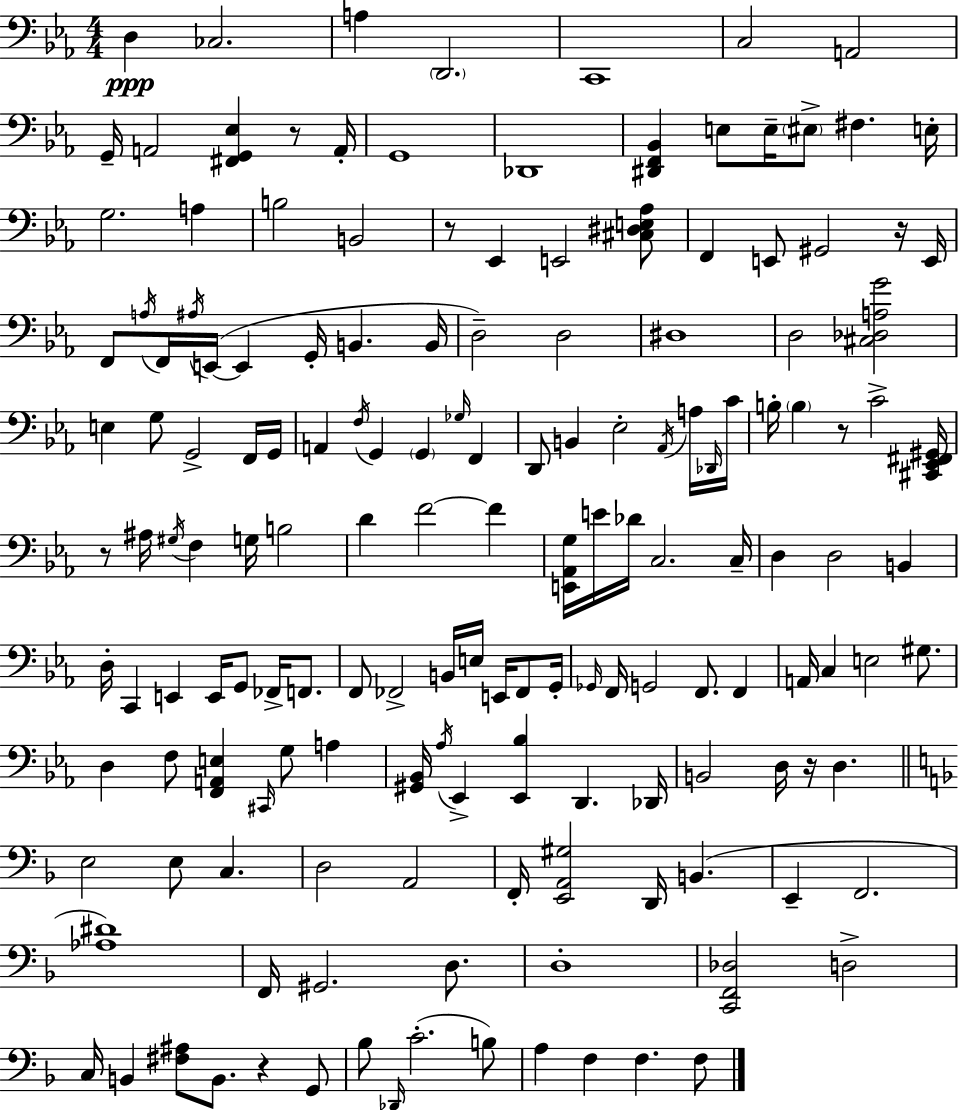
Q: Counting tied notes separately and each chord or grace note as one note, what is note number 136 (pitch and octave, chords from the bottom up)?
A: D3